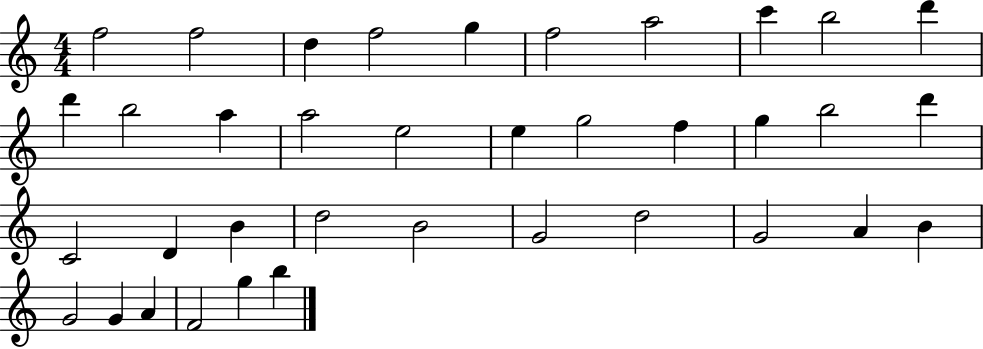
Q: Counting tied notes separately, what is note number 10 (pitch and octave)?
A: D6